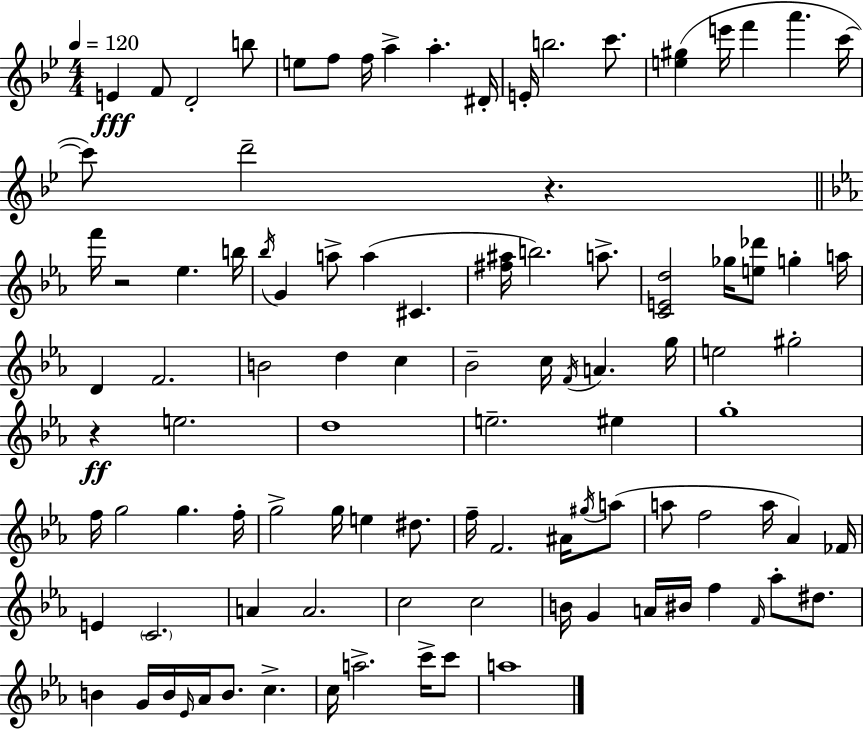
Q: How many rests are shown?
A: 3